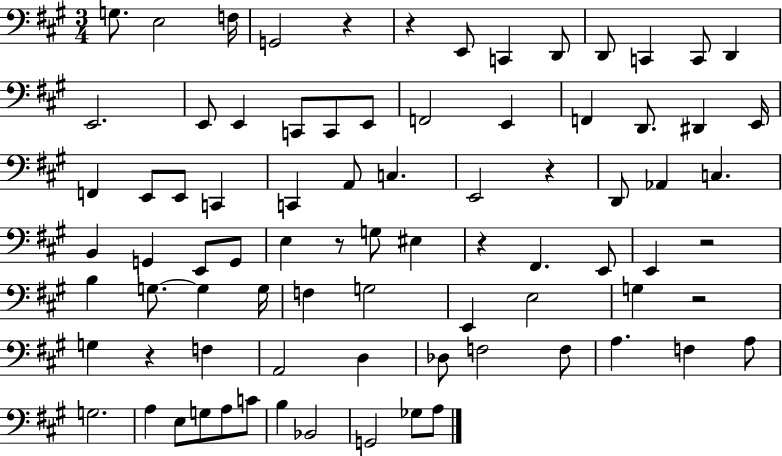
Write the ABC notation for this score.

X:1
T:
M:3/4
L:1/8
K:A clef=bass
=G,3/2 E,4 =F,/2 | =G,,4 z2 | z2 E,, =C,,2 D,, | D,, =C,,2 =C,, D,,2 |
E,,6 | E,, E,,2 =C,, =C,, E,, | =F,,4 E,,2 | =F,,2 D,,3/2 ^D,,2 E,,/2 |
=F,,2 E,, E,, =C,,2 | =C,,2 A,, =C,3 | E,,4 z2 | D,, _A,,2 =C,3 |
B,,2 =G,,2 E,, =G,, | E,2 z =G, ^E,2 | z2 F,,3 E,, | E,,2 z4 |
B,2 =G,3/2- =G,2 =G,/2 | =F,2 =G,4 | E,,2 E,4 | =G,2 z4 |
=G,2 z2 =F,2 | A,,4 D,2 | _D, =F,4 =F, | A,3 =F,2 A, |
=G,6 | A,2 E, =G, A, =C | B,2 _B,,4 | =G,,4 _G, A, |]